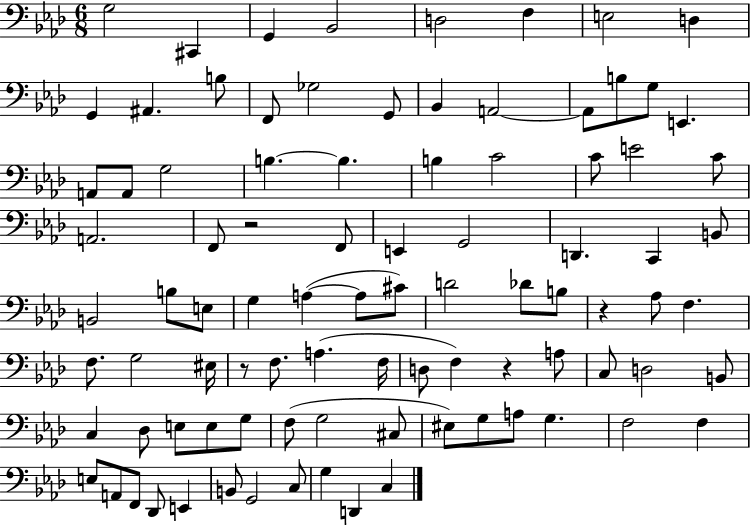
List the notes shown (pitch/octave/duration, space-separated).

G3/h C#2/q G2/q Bb2/h D3/h F3/q E3/h D3/q G2/q A#2/q. B3/e F2/e Gb3/h G2/e Bb2/q A2/h A2/e B3/e G3/e E2/q. A2/e A2/e G3/h B3/q. B3/q. B3/q C4/h C4/e E4/h C4/e A2/h. F2/e R/h F2/e E2/q G2/h D2/q. C2/q B2/e B2/h B3/e E3/e G3/q A3/q A3/e C#4/e D4/h Db4/e B3/e R/q Ab3/e F3/q. F3/e. G3/h E#3/s R/e F3/e. A3/q. F3/s D3/e F3/q R/q A3/e C3/e D3/h B2/e C3/q Db3/e E3/e E3/e G3/e F3/e G3/h C#3/e E#3/e G3/e A3/e G3/q. F3/h F3/q E3/e A2/e F2/e Db2/e E2/q B2/e G2/h C3/e G3/q D2/q C3/q